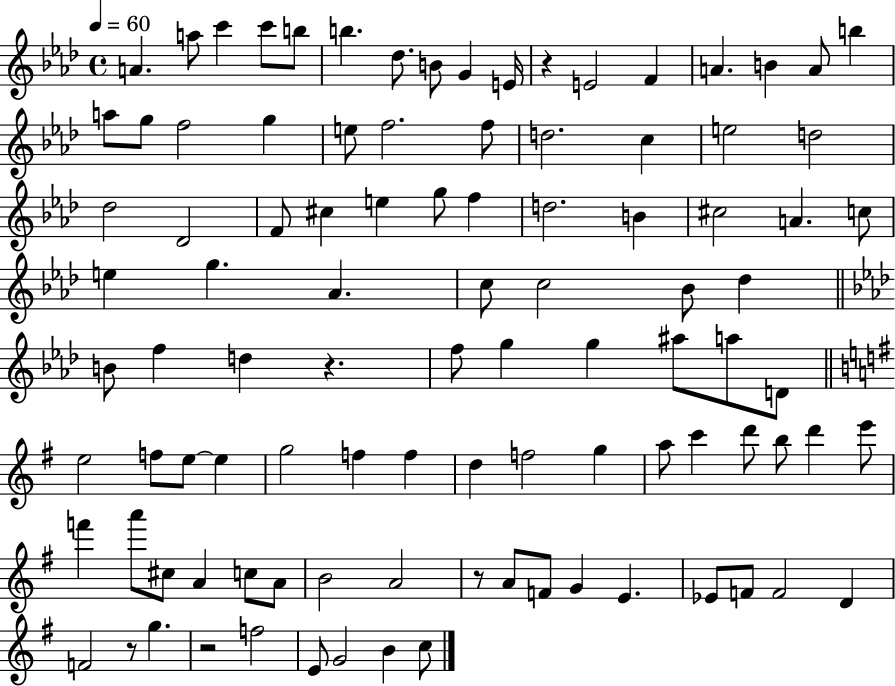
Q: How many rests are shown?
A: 5